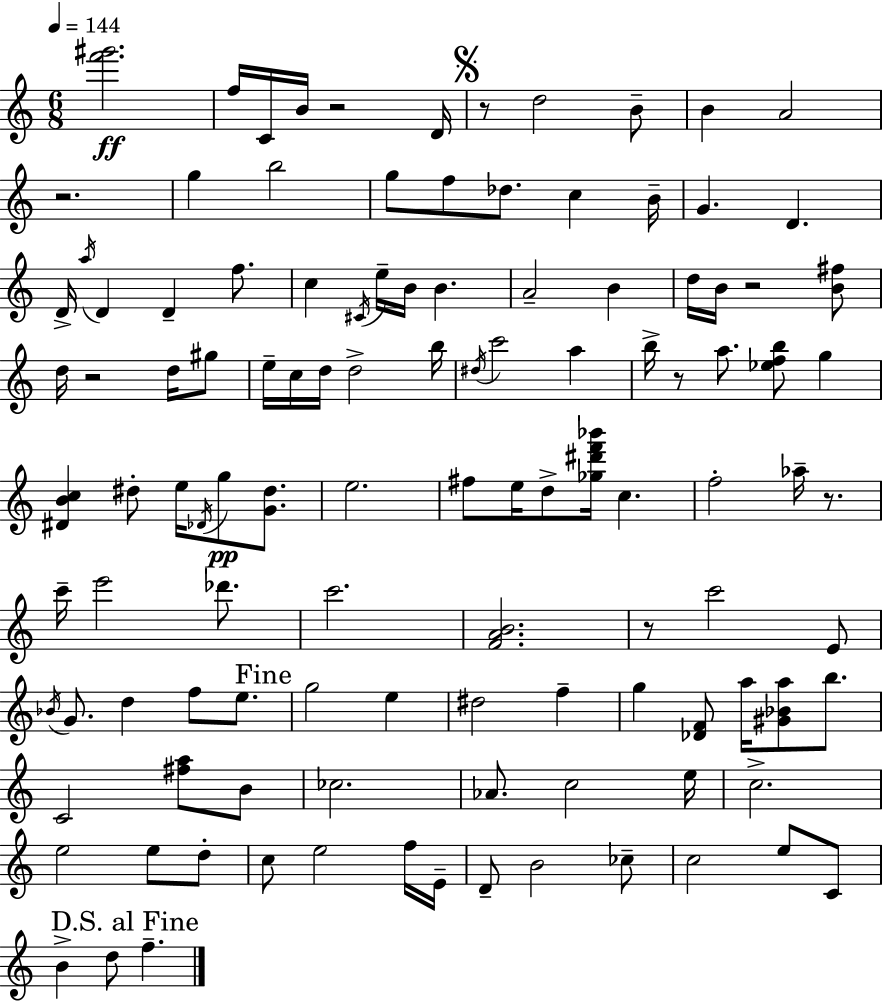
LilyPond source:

{
  \clef treble
  \numericTimeSignature
  \time 6/8
  \key c \major
  \tempo 4 = 144
  <f''' gis'''>2.\ff | f''16 c'16 b'16 r2 d'16 | \mark \markup { \musicglyph "scripts.segno" } r8 d''2 b'8-- | b'4 a'2 | \break r2. | g''4 b''2 | g''8 f''8 des''8. c''4 b'16-- | g'4. d'4. | \break d'16-> \acciaccatura { a''16 } d'4 d'4-- f''8. | c''4 \acciaccatura { cis'16 } e''16-- b'16 b'4. | a'2-- b'4 | d''16 b'16 r2 <b' fis''>8 | \break d''16 r2 d''16 gis''8 | e''16-- c''16 d''16 d''2-> b''16 | \acciaccatura { dis''16 } c'''2 a''4 | b''16-> r8 a''8. <ees'' f'' b''>8 g''4 | \break <dis' b' c''>4 dis''8-. e''16 \acciaccatura { des'16 }\pp g''8 <g' dis''>8. | e''2. | fis''8 e''16 d''8-> <ges'' dis''' f''' bes'''>16 c''4. | f''2-. aes''16-- r8. | \break c'''16-- e'''2 des'''8. | c'''2. | <f' a' b'>2. | r8 c'''2 e'8 | \break \acciaccatura { bes'16 } g'8. d''4 f''8 e''8. | \once \override Score.RehearsalMark.break-visibility = #begin-of-line-invisible \once \override Score.RehearsalMark.self-alignment-X = #RIGHT \mark "Fine" g''2 e''4 | dis''2 f''4-- | g''4 <des' f'>8 a''16 <gis' bes' a''>8 b''8. | \break c'2 <fis'' a''>8 b'8 | ces''2. | aes'8. c''2 e''16 | c''2.-> | \break e''2 e''8 d''8-. | c''8 e''2 f''16 e'16-- | d'8-- b'2 ces''8-- | c''2 e''8 c'8 | \break b'4-> d''8 f''4.-- | \once \override Score.RehearsalMark.break-visibility = #begin-of-line-invisible \once \override Score.RehearsalMark.self-alignment-X = #RIGHT \mark "D.S. al Fine" \bar "|."
}